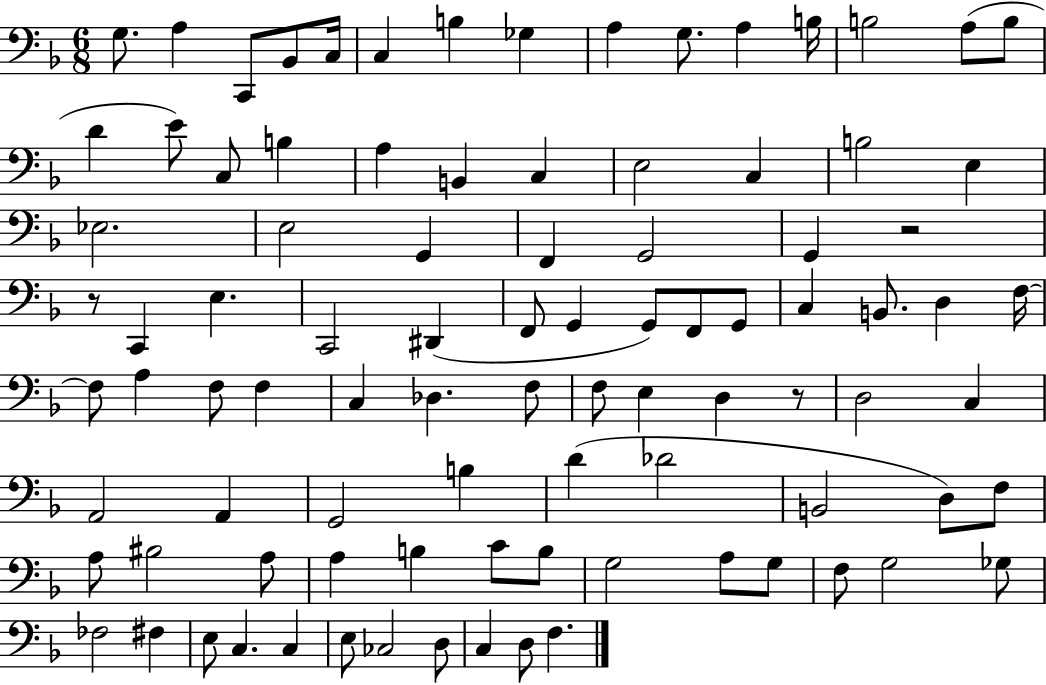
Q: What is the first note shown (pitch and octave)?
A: G3